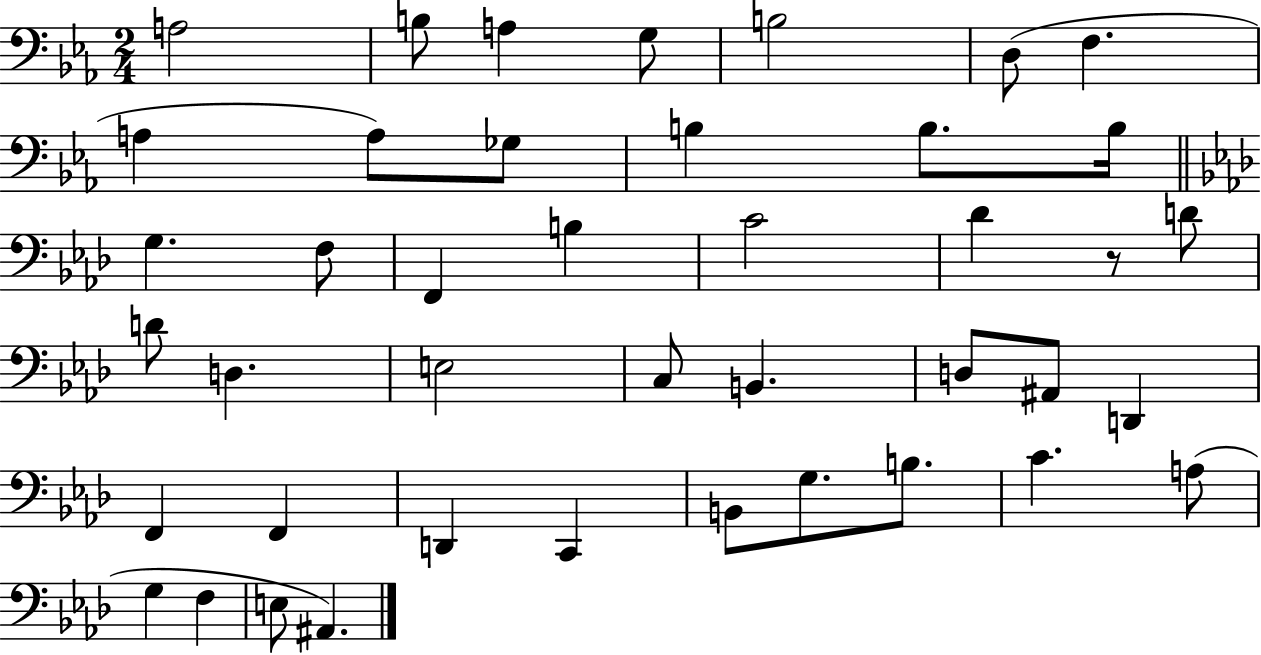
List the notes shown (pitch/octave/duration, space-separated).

A3/h B3/e A3/q G3/e B3/h D3/e F3/q. A3/q A3/e Gb3/e B3/q B3/e. B3/s G3/q. F3/e F2/q B3/q C4/h Db4/q R/e D4/e D4/e D3/q. E3/h C3/e B2/q. D3/e A#2/e D2/q F2/q F2/q D2/q C2/q B2/e G3/e. B3/e. C4/q. A3/e G3/q F3/q E3/e A#2/q.